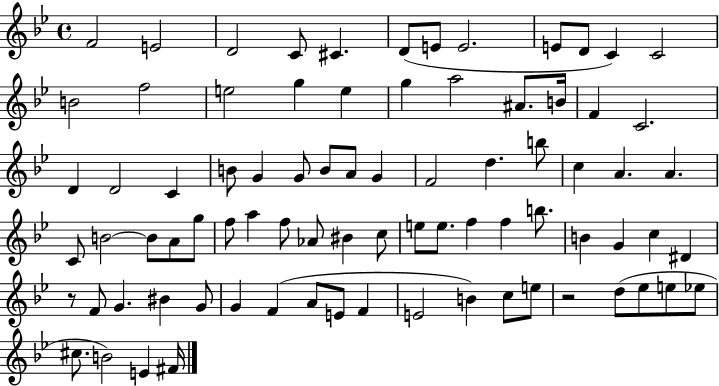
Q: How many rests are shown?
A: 2